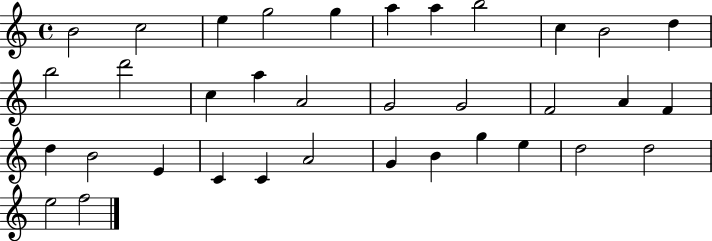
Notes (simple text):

B4/h C5/h E5/q G5/h G5/q A5/q A5/q B5/h C5/q B4/h D5/q B5/h D6/h C5/q A5/q A4/h G4/h G4/h F4/h A4/q F4/q D5/q B4/h E4/q C4/q C4/q A4/h G4/q B4/q G5/q E5/q D5/h D5/h E5/h F5/h